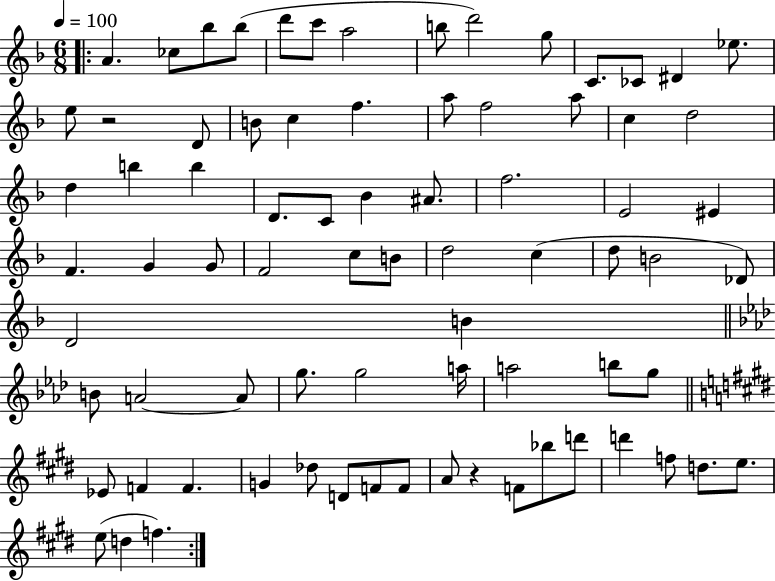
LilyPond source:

{
  \clef treble
  \numericTimeSignature
  \time 6/8
  \key f \major
  \tempo 4 = 100
  \repeat volta 2 { \bar ".|:" a'4. ces''8 bes''8 bes''8( | d'''8 c'''8 a''2 | b''8 d'''2) g''8 | c'8. ces'8 dis'4 ees''8. | \break e''8 r2 d'8 | b'8 c''4 f''4. | a''8 f''2 a''8 | c''4 d''2 | \break d''4 b''4 b''4 | d'8. c'8 bes'4 ais'8. | f''2. | e'2 eis'4 | \break f'4. g'4 g'8 | f'2 c''8 b'8 | d''2 c''4( | d''8 b'2 des'8) | \break d'2 b'4 | \bar "||" \break \key f \minor b'8 a'2~ a'8 | g''8. g''2 a''16 | a''2 b''8 g''8 | \bar "||" \break \key e \major ees'8 f'4 f'4. | g'4 des''8 d'8 f'8 f'8 | a'8 r4 f'8 bes''8 d'''8 | d'''4 f''8 d''8. e''8. | \break e''8( d''4 f''4.) | }
}